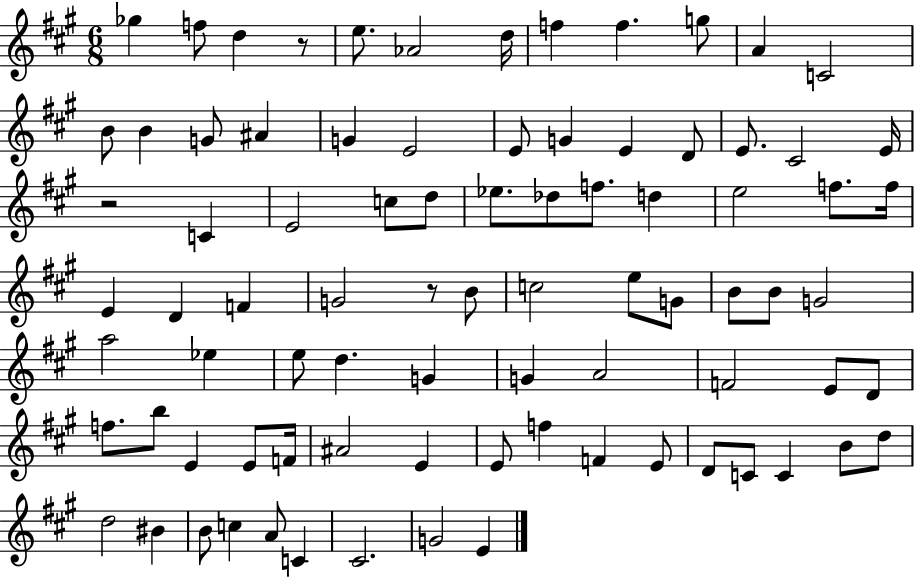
{
  \clef treble
  \numericTimeSignature
  \time 6/8
  \key a \major
  ges''4 f''8 d''4 r8 | e''8. aes'2 d''16 | f''4 f''4. g''8 | a'4 c'2 | \break b'8 b'4 g'8 ais'4 | g'4 e'2 | e'8 g'4 e'4 d'8 | e'8. cis'2 e'16 | \break r2 c'4 | e'2 c''8 d''8 | ees''8. des''8 f''8. d''4 | e''2 f''8. f''16 | \break e'4 d'4 f'4 | g'2 r8 b'8 | c''2 e''8 g'8 | b'8 b'8 g'2 | \break a''2 ees''4 | e''8 d''4. g'4 | g'4 a'2 | f'2 e'8 d'8 | \break f''8. b''8 e'4 e'8 f'16 | ais'2 e'4 | e'8 f''4 f'4 e'8 | d'8 c'8 c'4 b'8 d''8 | \break d''2 bis'4 | b'8 c''4 a'8 c'4 | cis'2. | g'2 e'4 | \break \bar "|."
}